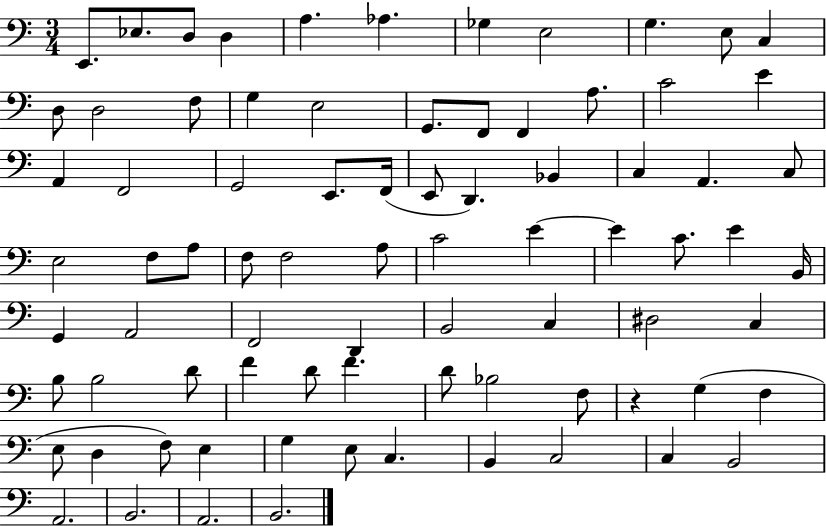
{
  \clef bass
  \numericTimeSignature
  \time 3/4
  \key c \major
  e,8. ees8. d8 d4 | a4. aes4. | ges4 e2 | g4. e8 c4 | \break d8 d2 f8 | g4 e2 | g,8. f,8 f,4 a8. | c'2 e'4 | \break a,4 f,2 | g,2 e,8. f,16( | e,8 d,4.) bes,4 | c4 a,4. c8 | \break e2 f8 a8 | f8 f2 a8 | c'2 e'4~ | e'4 c'8. e'4 b,16 | \break g,4 a,2 | f,2 d,4 | b,2 c4 | dis2 c4 | \break b8 b2 d'8 | f'4 d'8 f'4. | d'8 bes2 f8 | r4 g4( f4 | \break e8 d4 f8) e4 | g4 e8 c4. | b,4 c2 | c4 b,2 | \break a,2. | b,2. | a,2. | b,2. | \break \bar "|."
}